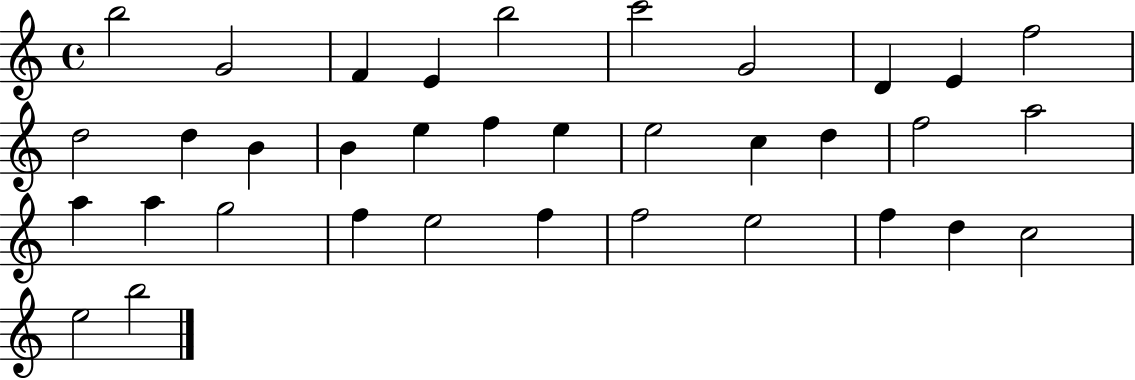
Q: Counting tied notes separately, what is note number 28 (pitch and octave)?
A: F5